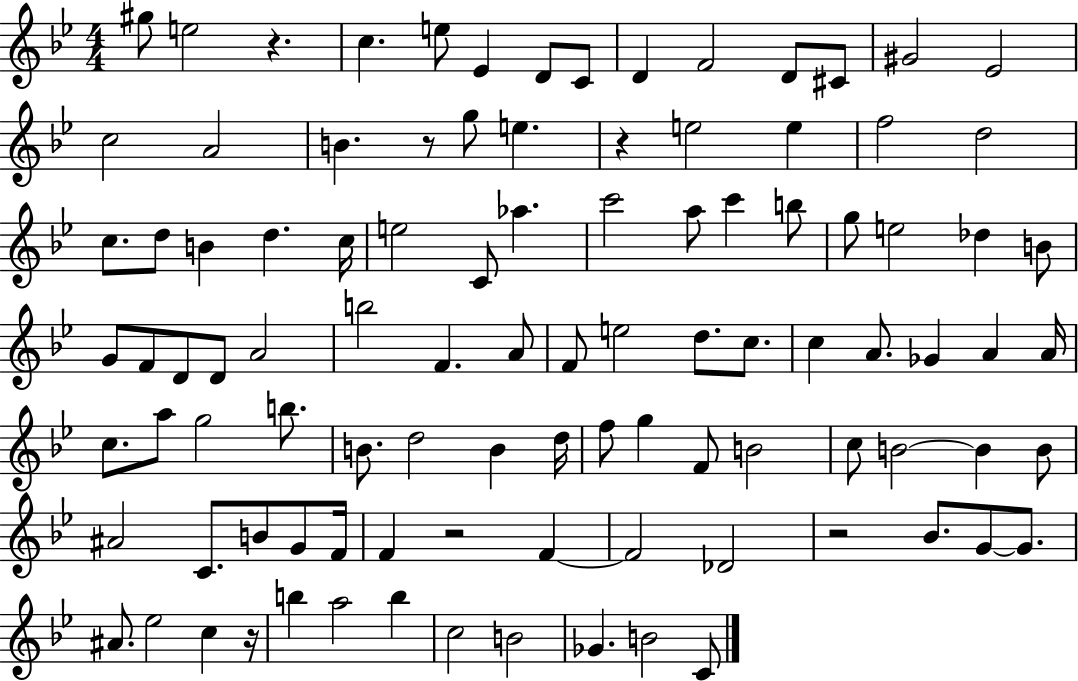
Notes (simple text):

G#5/e E5/h R/q. C5/q. E5/e Eb4/q D4/e C4/e D4/q F4/h D4/e C#4/e G#4/h Eb4/h C5/h A4/h B4/q. R/e G5/e E5/q. R/q E5/h E5/q F5/h D5/h C5/e. D5/e B4/q D5/q. C5/s E5/h C4/e Ab5/q. C6/h A5/e C6/q B5/e G5/e E5/h Db5/q B4/e G4/e F4/e D4/e D4/e A4/h B5/h F4/q. A4/e F4/e E5/h D5/e. C5/e. C5/q A4/e. Gb4/q A4/q A4/s C5/e. A5/e G5/h B5/e. B4/e. D5/h B4/q D5/s F5/e G5/q F4/e B4/h C5/e B4/h B4/q B4/e A#4/h C4/e. B4/e G4/e F4/s F4/q R/h F4/q F4/h Db4/h R/h Bb4/e. G4/e G4/e. A#4/e. Eb5/h C5/q R/s B5/q A5/h B5/q C5/h B4/h Gb4/q. B4/h C4/e